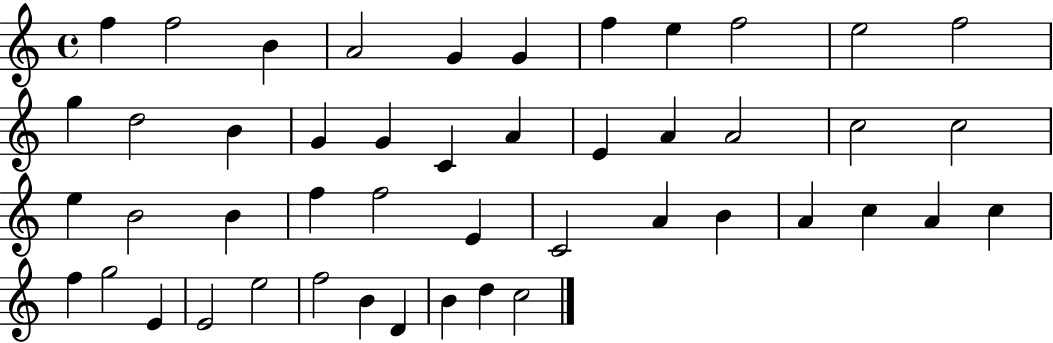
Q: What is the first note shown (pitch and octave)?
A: F5